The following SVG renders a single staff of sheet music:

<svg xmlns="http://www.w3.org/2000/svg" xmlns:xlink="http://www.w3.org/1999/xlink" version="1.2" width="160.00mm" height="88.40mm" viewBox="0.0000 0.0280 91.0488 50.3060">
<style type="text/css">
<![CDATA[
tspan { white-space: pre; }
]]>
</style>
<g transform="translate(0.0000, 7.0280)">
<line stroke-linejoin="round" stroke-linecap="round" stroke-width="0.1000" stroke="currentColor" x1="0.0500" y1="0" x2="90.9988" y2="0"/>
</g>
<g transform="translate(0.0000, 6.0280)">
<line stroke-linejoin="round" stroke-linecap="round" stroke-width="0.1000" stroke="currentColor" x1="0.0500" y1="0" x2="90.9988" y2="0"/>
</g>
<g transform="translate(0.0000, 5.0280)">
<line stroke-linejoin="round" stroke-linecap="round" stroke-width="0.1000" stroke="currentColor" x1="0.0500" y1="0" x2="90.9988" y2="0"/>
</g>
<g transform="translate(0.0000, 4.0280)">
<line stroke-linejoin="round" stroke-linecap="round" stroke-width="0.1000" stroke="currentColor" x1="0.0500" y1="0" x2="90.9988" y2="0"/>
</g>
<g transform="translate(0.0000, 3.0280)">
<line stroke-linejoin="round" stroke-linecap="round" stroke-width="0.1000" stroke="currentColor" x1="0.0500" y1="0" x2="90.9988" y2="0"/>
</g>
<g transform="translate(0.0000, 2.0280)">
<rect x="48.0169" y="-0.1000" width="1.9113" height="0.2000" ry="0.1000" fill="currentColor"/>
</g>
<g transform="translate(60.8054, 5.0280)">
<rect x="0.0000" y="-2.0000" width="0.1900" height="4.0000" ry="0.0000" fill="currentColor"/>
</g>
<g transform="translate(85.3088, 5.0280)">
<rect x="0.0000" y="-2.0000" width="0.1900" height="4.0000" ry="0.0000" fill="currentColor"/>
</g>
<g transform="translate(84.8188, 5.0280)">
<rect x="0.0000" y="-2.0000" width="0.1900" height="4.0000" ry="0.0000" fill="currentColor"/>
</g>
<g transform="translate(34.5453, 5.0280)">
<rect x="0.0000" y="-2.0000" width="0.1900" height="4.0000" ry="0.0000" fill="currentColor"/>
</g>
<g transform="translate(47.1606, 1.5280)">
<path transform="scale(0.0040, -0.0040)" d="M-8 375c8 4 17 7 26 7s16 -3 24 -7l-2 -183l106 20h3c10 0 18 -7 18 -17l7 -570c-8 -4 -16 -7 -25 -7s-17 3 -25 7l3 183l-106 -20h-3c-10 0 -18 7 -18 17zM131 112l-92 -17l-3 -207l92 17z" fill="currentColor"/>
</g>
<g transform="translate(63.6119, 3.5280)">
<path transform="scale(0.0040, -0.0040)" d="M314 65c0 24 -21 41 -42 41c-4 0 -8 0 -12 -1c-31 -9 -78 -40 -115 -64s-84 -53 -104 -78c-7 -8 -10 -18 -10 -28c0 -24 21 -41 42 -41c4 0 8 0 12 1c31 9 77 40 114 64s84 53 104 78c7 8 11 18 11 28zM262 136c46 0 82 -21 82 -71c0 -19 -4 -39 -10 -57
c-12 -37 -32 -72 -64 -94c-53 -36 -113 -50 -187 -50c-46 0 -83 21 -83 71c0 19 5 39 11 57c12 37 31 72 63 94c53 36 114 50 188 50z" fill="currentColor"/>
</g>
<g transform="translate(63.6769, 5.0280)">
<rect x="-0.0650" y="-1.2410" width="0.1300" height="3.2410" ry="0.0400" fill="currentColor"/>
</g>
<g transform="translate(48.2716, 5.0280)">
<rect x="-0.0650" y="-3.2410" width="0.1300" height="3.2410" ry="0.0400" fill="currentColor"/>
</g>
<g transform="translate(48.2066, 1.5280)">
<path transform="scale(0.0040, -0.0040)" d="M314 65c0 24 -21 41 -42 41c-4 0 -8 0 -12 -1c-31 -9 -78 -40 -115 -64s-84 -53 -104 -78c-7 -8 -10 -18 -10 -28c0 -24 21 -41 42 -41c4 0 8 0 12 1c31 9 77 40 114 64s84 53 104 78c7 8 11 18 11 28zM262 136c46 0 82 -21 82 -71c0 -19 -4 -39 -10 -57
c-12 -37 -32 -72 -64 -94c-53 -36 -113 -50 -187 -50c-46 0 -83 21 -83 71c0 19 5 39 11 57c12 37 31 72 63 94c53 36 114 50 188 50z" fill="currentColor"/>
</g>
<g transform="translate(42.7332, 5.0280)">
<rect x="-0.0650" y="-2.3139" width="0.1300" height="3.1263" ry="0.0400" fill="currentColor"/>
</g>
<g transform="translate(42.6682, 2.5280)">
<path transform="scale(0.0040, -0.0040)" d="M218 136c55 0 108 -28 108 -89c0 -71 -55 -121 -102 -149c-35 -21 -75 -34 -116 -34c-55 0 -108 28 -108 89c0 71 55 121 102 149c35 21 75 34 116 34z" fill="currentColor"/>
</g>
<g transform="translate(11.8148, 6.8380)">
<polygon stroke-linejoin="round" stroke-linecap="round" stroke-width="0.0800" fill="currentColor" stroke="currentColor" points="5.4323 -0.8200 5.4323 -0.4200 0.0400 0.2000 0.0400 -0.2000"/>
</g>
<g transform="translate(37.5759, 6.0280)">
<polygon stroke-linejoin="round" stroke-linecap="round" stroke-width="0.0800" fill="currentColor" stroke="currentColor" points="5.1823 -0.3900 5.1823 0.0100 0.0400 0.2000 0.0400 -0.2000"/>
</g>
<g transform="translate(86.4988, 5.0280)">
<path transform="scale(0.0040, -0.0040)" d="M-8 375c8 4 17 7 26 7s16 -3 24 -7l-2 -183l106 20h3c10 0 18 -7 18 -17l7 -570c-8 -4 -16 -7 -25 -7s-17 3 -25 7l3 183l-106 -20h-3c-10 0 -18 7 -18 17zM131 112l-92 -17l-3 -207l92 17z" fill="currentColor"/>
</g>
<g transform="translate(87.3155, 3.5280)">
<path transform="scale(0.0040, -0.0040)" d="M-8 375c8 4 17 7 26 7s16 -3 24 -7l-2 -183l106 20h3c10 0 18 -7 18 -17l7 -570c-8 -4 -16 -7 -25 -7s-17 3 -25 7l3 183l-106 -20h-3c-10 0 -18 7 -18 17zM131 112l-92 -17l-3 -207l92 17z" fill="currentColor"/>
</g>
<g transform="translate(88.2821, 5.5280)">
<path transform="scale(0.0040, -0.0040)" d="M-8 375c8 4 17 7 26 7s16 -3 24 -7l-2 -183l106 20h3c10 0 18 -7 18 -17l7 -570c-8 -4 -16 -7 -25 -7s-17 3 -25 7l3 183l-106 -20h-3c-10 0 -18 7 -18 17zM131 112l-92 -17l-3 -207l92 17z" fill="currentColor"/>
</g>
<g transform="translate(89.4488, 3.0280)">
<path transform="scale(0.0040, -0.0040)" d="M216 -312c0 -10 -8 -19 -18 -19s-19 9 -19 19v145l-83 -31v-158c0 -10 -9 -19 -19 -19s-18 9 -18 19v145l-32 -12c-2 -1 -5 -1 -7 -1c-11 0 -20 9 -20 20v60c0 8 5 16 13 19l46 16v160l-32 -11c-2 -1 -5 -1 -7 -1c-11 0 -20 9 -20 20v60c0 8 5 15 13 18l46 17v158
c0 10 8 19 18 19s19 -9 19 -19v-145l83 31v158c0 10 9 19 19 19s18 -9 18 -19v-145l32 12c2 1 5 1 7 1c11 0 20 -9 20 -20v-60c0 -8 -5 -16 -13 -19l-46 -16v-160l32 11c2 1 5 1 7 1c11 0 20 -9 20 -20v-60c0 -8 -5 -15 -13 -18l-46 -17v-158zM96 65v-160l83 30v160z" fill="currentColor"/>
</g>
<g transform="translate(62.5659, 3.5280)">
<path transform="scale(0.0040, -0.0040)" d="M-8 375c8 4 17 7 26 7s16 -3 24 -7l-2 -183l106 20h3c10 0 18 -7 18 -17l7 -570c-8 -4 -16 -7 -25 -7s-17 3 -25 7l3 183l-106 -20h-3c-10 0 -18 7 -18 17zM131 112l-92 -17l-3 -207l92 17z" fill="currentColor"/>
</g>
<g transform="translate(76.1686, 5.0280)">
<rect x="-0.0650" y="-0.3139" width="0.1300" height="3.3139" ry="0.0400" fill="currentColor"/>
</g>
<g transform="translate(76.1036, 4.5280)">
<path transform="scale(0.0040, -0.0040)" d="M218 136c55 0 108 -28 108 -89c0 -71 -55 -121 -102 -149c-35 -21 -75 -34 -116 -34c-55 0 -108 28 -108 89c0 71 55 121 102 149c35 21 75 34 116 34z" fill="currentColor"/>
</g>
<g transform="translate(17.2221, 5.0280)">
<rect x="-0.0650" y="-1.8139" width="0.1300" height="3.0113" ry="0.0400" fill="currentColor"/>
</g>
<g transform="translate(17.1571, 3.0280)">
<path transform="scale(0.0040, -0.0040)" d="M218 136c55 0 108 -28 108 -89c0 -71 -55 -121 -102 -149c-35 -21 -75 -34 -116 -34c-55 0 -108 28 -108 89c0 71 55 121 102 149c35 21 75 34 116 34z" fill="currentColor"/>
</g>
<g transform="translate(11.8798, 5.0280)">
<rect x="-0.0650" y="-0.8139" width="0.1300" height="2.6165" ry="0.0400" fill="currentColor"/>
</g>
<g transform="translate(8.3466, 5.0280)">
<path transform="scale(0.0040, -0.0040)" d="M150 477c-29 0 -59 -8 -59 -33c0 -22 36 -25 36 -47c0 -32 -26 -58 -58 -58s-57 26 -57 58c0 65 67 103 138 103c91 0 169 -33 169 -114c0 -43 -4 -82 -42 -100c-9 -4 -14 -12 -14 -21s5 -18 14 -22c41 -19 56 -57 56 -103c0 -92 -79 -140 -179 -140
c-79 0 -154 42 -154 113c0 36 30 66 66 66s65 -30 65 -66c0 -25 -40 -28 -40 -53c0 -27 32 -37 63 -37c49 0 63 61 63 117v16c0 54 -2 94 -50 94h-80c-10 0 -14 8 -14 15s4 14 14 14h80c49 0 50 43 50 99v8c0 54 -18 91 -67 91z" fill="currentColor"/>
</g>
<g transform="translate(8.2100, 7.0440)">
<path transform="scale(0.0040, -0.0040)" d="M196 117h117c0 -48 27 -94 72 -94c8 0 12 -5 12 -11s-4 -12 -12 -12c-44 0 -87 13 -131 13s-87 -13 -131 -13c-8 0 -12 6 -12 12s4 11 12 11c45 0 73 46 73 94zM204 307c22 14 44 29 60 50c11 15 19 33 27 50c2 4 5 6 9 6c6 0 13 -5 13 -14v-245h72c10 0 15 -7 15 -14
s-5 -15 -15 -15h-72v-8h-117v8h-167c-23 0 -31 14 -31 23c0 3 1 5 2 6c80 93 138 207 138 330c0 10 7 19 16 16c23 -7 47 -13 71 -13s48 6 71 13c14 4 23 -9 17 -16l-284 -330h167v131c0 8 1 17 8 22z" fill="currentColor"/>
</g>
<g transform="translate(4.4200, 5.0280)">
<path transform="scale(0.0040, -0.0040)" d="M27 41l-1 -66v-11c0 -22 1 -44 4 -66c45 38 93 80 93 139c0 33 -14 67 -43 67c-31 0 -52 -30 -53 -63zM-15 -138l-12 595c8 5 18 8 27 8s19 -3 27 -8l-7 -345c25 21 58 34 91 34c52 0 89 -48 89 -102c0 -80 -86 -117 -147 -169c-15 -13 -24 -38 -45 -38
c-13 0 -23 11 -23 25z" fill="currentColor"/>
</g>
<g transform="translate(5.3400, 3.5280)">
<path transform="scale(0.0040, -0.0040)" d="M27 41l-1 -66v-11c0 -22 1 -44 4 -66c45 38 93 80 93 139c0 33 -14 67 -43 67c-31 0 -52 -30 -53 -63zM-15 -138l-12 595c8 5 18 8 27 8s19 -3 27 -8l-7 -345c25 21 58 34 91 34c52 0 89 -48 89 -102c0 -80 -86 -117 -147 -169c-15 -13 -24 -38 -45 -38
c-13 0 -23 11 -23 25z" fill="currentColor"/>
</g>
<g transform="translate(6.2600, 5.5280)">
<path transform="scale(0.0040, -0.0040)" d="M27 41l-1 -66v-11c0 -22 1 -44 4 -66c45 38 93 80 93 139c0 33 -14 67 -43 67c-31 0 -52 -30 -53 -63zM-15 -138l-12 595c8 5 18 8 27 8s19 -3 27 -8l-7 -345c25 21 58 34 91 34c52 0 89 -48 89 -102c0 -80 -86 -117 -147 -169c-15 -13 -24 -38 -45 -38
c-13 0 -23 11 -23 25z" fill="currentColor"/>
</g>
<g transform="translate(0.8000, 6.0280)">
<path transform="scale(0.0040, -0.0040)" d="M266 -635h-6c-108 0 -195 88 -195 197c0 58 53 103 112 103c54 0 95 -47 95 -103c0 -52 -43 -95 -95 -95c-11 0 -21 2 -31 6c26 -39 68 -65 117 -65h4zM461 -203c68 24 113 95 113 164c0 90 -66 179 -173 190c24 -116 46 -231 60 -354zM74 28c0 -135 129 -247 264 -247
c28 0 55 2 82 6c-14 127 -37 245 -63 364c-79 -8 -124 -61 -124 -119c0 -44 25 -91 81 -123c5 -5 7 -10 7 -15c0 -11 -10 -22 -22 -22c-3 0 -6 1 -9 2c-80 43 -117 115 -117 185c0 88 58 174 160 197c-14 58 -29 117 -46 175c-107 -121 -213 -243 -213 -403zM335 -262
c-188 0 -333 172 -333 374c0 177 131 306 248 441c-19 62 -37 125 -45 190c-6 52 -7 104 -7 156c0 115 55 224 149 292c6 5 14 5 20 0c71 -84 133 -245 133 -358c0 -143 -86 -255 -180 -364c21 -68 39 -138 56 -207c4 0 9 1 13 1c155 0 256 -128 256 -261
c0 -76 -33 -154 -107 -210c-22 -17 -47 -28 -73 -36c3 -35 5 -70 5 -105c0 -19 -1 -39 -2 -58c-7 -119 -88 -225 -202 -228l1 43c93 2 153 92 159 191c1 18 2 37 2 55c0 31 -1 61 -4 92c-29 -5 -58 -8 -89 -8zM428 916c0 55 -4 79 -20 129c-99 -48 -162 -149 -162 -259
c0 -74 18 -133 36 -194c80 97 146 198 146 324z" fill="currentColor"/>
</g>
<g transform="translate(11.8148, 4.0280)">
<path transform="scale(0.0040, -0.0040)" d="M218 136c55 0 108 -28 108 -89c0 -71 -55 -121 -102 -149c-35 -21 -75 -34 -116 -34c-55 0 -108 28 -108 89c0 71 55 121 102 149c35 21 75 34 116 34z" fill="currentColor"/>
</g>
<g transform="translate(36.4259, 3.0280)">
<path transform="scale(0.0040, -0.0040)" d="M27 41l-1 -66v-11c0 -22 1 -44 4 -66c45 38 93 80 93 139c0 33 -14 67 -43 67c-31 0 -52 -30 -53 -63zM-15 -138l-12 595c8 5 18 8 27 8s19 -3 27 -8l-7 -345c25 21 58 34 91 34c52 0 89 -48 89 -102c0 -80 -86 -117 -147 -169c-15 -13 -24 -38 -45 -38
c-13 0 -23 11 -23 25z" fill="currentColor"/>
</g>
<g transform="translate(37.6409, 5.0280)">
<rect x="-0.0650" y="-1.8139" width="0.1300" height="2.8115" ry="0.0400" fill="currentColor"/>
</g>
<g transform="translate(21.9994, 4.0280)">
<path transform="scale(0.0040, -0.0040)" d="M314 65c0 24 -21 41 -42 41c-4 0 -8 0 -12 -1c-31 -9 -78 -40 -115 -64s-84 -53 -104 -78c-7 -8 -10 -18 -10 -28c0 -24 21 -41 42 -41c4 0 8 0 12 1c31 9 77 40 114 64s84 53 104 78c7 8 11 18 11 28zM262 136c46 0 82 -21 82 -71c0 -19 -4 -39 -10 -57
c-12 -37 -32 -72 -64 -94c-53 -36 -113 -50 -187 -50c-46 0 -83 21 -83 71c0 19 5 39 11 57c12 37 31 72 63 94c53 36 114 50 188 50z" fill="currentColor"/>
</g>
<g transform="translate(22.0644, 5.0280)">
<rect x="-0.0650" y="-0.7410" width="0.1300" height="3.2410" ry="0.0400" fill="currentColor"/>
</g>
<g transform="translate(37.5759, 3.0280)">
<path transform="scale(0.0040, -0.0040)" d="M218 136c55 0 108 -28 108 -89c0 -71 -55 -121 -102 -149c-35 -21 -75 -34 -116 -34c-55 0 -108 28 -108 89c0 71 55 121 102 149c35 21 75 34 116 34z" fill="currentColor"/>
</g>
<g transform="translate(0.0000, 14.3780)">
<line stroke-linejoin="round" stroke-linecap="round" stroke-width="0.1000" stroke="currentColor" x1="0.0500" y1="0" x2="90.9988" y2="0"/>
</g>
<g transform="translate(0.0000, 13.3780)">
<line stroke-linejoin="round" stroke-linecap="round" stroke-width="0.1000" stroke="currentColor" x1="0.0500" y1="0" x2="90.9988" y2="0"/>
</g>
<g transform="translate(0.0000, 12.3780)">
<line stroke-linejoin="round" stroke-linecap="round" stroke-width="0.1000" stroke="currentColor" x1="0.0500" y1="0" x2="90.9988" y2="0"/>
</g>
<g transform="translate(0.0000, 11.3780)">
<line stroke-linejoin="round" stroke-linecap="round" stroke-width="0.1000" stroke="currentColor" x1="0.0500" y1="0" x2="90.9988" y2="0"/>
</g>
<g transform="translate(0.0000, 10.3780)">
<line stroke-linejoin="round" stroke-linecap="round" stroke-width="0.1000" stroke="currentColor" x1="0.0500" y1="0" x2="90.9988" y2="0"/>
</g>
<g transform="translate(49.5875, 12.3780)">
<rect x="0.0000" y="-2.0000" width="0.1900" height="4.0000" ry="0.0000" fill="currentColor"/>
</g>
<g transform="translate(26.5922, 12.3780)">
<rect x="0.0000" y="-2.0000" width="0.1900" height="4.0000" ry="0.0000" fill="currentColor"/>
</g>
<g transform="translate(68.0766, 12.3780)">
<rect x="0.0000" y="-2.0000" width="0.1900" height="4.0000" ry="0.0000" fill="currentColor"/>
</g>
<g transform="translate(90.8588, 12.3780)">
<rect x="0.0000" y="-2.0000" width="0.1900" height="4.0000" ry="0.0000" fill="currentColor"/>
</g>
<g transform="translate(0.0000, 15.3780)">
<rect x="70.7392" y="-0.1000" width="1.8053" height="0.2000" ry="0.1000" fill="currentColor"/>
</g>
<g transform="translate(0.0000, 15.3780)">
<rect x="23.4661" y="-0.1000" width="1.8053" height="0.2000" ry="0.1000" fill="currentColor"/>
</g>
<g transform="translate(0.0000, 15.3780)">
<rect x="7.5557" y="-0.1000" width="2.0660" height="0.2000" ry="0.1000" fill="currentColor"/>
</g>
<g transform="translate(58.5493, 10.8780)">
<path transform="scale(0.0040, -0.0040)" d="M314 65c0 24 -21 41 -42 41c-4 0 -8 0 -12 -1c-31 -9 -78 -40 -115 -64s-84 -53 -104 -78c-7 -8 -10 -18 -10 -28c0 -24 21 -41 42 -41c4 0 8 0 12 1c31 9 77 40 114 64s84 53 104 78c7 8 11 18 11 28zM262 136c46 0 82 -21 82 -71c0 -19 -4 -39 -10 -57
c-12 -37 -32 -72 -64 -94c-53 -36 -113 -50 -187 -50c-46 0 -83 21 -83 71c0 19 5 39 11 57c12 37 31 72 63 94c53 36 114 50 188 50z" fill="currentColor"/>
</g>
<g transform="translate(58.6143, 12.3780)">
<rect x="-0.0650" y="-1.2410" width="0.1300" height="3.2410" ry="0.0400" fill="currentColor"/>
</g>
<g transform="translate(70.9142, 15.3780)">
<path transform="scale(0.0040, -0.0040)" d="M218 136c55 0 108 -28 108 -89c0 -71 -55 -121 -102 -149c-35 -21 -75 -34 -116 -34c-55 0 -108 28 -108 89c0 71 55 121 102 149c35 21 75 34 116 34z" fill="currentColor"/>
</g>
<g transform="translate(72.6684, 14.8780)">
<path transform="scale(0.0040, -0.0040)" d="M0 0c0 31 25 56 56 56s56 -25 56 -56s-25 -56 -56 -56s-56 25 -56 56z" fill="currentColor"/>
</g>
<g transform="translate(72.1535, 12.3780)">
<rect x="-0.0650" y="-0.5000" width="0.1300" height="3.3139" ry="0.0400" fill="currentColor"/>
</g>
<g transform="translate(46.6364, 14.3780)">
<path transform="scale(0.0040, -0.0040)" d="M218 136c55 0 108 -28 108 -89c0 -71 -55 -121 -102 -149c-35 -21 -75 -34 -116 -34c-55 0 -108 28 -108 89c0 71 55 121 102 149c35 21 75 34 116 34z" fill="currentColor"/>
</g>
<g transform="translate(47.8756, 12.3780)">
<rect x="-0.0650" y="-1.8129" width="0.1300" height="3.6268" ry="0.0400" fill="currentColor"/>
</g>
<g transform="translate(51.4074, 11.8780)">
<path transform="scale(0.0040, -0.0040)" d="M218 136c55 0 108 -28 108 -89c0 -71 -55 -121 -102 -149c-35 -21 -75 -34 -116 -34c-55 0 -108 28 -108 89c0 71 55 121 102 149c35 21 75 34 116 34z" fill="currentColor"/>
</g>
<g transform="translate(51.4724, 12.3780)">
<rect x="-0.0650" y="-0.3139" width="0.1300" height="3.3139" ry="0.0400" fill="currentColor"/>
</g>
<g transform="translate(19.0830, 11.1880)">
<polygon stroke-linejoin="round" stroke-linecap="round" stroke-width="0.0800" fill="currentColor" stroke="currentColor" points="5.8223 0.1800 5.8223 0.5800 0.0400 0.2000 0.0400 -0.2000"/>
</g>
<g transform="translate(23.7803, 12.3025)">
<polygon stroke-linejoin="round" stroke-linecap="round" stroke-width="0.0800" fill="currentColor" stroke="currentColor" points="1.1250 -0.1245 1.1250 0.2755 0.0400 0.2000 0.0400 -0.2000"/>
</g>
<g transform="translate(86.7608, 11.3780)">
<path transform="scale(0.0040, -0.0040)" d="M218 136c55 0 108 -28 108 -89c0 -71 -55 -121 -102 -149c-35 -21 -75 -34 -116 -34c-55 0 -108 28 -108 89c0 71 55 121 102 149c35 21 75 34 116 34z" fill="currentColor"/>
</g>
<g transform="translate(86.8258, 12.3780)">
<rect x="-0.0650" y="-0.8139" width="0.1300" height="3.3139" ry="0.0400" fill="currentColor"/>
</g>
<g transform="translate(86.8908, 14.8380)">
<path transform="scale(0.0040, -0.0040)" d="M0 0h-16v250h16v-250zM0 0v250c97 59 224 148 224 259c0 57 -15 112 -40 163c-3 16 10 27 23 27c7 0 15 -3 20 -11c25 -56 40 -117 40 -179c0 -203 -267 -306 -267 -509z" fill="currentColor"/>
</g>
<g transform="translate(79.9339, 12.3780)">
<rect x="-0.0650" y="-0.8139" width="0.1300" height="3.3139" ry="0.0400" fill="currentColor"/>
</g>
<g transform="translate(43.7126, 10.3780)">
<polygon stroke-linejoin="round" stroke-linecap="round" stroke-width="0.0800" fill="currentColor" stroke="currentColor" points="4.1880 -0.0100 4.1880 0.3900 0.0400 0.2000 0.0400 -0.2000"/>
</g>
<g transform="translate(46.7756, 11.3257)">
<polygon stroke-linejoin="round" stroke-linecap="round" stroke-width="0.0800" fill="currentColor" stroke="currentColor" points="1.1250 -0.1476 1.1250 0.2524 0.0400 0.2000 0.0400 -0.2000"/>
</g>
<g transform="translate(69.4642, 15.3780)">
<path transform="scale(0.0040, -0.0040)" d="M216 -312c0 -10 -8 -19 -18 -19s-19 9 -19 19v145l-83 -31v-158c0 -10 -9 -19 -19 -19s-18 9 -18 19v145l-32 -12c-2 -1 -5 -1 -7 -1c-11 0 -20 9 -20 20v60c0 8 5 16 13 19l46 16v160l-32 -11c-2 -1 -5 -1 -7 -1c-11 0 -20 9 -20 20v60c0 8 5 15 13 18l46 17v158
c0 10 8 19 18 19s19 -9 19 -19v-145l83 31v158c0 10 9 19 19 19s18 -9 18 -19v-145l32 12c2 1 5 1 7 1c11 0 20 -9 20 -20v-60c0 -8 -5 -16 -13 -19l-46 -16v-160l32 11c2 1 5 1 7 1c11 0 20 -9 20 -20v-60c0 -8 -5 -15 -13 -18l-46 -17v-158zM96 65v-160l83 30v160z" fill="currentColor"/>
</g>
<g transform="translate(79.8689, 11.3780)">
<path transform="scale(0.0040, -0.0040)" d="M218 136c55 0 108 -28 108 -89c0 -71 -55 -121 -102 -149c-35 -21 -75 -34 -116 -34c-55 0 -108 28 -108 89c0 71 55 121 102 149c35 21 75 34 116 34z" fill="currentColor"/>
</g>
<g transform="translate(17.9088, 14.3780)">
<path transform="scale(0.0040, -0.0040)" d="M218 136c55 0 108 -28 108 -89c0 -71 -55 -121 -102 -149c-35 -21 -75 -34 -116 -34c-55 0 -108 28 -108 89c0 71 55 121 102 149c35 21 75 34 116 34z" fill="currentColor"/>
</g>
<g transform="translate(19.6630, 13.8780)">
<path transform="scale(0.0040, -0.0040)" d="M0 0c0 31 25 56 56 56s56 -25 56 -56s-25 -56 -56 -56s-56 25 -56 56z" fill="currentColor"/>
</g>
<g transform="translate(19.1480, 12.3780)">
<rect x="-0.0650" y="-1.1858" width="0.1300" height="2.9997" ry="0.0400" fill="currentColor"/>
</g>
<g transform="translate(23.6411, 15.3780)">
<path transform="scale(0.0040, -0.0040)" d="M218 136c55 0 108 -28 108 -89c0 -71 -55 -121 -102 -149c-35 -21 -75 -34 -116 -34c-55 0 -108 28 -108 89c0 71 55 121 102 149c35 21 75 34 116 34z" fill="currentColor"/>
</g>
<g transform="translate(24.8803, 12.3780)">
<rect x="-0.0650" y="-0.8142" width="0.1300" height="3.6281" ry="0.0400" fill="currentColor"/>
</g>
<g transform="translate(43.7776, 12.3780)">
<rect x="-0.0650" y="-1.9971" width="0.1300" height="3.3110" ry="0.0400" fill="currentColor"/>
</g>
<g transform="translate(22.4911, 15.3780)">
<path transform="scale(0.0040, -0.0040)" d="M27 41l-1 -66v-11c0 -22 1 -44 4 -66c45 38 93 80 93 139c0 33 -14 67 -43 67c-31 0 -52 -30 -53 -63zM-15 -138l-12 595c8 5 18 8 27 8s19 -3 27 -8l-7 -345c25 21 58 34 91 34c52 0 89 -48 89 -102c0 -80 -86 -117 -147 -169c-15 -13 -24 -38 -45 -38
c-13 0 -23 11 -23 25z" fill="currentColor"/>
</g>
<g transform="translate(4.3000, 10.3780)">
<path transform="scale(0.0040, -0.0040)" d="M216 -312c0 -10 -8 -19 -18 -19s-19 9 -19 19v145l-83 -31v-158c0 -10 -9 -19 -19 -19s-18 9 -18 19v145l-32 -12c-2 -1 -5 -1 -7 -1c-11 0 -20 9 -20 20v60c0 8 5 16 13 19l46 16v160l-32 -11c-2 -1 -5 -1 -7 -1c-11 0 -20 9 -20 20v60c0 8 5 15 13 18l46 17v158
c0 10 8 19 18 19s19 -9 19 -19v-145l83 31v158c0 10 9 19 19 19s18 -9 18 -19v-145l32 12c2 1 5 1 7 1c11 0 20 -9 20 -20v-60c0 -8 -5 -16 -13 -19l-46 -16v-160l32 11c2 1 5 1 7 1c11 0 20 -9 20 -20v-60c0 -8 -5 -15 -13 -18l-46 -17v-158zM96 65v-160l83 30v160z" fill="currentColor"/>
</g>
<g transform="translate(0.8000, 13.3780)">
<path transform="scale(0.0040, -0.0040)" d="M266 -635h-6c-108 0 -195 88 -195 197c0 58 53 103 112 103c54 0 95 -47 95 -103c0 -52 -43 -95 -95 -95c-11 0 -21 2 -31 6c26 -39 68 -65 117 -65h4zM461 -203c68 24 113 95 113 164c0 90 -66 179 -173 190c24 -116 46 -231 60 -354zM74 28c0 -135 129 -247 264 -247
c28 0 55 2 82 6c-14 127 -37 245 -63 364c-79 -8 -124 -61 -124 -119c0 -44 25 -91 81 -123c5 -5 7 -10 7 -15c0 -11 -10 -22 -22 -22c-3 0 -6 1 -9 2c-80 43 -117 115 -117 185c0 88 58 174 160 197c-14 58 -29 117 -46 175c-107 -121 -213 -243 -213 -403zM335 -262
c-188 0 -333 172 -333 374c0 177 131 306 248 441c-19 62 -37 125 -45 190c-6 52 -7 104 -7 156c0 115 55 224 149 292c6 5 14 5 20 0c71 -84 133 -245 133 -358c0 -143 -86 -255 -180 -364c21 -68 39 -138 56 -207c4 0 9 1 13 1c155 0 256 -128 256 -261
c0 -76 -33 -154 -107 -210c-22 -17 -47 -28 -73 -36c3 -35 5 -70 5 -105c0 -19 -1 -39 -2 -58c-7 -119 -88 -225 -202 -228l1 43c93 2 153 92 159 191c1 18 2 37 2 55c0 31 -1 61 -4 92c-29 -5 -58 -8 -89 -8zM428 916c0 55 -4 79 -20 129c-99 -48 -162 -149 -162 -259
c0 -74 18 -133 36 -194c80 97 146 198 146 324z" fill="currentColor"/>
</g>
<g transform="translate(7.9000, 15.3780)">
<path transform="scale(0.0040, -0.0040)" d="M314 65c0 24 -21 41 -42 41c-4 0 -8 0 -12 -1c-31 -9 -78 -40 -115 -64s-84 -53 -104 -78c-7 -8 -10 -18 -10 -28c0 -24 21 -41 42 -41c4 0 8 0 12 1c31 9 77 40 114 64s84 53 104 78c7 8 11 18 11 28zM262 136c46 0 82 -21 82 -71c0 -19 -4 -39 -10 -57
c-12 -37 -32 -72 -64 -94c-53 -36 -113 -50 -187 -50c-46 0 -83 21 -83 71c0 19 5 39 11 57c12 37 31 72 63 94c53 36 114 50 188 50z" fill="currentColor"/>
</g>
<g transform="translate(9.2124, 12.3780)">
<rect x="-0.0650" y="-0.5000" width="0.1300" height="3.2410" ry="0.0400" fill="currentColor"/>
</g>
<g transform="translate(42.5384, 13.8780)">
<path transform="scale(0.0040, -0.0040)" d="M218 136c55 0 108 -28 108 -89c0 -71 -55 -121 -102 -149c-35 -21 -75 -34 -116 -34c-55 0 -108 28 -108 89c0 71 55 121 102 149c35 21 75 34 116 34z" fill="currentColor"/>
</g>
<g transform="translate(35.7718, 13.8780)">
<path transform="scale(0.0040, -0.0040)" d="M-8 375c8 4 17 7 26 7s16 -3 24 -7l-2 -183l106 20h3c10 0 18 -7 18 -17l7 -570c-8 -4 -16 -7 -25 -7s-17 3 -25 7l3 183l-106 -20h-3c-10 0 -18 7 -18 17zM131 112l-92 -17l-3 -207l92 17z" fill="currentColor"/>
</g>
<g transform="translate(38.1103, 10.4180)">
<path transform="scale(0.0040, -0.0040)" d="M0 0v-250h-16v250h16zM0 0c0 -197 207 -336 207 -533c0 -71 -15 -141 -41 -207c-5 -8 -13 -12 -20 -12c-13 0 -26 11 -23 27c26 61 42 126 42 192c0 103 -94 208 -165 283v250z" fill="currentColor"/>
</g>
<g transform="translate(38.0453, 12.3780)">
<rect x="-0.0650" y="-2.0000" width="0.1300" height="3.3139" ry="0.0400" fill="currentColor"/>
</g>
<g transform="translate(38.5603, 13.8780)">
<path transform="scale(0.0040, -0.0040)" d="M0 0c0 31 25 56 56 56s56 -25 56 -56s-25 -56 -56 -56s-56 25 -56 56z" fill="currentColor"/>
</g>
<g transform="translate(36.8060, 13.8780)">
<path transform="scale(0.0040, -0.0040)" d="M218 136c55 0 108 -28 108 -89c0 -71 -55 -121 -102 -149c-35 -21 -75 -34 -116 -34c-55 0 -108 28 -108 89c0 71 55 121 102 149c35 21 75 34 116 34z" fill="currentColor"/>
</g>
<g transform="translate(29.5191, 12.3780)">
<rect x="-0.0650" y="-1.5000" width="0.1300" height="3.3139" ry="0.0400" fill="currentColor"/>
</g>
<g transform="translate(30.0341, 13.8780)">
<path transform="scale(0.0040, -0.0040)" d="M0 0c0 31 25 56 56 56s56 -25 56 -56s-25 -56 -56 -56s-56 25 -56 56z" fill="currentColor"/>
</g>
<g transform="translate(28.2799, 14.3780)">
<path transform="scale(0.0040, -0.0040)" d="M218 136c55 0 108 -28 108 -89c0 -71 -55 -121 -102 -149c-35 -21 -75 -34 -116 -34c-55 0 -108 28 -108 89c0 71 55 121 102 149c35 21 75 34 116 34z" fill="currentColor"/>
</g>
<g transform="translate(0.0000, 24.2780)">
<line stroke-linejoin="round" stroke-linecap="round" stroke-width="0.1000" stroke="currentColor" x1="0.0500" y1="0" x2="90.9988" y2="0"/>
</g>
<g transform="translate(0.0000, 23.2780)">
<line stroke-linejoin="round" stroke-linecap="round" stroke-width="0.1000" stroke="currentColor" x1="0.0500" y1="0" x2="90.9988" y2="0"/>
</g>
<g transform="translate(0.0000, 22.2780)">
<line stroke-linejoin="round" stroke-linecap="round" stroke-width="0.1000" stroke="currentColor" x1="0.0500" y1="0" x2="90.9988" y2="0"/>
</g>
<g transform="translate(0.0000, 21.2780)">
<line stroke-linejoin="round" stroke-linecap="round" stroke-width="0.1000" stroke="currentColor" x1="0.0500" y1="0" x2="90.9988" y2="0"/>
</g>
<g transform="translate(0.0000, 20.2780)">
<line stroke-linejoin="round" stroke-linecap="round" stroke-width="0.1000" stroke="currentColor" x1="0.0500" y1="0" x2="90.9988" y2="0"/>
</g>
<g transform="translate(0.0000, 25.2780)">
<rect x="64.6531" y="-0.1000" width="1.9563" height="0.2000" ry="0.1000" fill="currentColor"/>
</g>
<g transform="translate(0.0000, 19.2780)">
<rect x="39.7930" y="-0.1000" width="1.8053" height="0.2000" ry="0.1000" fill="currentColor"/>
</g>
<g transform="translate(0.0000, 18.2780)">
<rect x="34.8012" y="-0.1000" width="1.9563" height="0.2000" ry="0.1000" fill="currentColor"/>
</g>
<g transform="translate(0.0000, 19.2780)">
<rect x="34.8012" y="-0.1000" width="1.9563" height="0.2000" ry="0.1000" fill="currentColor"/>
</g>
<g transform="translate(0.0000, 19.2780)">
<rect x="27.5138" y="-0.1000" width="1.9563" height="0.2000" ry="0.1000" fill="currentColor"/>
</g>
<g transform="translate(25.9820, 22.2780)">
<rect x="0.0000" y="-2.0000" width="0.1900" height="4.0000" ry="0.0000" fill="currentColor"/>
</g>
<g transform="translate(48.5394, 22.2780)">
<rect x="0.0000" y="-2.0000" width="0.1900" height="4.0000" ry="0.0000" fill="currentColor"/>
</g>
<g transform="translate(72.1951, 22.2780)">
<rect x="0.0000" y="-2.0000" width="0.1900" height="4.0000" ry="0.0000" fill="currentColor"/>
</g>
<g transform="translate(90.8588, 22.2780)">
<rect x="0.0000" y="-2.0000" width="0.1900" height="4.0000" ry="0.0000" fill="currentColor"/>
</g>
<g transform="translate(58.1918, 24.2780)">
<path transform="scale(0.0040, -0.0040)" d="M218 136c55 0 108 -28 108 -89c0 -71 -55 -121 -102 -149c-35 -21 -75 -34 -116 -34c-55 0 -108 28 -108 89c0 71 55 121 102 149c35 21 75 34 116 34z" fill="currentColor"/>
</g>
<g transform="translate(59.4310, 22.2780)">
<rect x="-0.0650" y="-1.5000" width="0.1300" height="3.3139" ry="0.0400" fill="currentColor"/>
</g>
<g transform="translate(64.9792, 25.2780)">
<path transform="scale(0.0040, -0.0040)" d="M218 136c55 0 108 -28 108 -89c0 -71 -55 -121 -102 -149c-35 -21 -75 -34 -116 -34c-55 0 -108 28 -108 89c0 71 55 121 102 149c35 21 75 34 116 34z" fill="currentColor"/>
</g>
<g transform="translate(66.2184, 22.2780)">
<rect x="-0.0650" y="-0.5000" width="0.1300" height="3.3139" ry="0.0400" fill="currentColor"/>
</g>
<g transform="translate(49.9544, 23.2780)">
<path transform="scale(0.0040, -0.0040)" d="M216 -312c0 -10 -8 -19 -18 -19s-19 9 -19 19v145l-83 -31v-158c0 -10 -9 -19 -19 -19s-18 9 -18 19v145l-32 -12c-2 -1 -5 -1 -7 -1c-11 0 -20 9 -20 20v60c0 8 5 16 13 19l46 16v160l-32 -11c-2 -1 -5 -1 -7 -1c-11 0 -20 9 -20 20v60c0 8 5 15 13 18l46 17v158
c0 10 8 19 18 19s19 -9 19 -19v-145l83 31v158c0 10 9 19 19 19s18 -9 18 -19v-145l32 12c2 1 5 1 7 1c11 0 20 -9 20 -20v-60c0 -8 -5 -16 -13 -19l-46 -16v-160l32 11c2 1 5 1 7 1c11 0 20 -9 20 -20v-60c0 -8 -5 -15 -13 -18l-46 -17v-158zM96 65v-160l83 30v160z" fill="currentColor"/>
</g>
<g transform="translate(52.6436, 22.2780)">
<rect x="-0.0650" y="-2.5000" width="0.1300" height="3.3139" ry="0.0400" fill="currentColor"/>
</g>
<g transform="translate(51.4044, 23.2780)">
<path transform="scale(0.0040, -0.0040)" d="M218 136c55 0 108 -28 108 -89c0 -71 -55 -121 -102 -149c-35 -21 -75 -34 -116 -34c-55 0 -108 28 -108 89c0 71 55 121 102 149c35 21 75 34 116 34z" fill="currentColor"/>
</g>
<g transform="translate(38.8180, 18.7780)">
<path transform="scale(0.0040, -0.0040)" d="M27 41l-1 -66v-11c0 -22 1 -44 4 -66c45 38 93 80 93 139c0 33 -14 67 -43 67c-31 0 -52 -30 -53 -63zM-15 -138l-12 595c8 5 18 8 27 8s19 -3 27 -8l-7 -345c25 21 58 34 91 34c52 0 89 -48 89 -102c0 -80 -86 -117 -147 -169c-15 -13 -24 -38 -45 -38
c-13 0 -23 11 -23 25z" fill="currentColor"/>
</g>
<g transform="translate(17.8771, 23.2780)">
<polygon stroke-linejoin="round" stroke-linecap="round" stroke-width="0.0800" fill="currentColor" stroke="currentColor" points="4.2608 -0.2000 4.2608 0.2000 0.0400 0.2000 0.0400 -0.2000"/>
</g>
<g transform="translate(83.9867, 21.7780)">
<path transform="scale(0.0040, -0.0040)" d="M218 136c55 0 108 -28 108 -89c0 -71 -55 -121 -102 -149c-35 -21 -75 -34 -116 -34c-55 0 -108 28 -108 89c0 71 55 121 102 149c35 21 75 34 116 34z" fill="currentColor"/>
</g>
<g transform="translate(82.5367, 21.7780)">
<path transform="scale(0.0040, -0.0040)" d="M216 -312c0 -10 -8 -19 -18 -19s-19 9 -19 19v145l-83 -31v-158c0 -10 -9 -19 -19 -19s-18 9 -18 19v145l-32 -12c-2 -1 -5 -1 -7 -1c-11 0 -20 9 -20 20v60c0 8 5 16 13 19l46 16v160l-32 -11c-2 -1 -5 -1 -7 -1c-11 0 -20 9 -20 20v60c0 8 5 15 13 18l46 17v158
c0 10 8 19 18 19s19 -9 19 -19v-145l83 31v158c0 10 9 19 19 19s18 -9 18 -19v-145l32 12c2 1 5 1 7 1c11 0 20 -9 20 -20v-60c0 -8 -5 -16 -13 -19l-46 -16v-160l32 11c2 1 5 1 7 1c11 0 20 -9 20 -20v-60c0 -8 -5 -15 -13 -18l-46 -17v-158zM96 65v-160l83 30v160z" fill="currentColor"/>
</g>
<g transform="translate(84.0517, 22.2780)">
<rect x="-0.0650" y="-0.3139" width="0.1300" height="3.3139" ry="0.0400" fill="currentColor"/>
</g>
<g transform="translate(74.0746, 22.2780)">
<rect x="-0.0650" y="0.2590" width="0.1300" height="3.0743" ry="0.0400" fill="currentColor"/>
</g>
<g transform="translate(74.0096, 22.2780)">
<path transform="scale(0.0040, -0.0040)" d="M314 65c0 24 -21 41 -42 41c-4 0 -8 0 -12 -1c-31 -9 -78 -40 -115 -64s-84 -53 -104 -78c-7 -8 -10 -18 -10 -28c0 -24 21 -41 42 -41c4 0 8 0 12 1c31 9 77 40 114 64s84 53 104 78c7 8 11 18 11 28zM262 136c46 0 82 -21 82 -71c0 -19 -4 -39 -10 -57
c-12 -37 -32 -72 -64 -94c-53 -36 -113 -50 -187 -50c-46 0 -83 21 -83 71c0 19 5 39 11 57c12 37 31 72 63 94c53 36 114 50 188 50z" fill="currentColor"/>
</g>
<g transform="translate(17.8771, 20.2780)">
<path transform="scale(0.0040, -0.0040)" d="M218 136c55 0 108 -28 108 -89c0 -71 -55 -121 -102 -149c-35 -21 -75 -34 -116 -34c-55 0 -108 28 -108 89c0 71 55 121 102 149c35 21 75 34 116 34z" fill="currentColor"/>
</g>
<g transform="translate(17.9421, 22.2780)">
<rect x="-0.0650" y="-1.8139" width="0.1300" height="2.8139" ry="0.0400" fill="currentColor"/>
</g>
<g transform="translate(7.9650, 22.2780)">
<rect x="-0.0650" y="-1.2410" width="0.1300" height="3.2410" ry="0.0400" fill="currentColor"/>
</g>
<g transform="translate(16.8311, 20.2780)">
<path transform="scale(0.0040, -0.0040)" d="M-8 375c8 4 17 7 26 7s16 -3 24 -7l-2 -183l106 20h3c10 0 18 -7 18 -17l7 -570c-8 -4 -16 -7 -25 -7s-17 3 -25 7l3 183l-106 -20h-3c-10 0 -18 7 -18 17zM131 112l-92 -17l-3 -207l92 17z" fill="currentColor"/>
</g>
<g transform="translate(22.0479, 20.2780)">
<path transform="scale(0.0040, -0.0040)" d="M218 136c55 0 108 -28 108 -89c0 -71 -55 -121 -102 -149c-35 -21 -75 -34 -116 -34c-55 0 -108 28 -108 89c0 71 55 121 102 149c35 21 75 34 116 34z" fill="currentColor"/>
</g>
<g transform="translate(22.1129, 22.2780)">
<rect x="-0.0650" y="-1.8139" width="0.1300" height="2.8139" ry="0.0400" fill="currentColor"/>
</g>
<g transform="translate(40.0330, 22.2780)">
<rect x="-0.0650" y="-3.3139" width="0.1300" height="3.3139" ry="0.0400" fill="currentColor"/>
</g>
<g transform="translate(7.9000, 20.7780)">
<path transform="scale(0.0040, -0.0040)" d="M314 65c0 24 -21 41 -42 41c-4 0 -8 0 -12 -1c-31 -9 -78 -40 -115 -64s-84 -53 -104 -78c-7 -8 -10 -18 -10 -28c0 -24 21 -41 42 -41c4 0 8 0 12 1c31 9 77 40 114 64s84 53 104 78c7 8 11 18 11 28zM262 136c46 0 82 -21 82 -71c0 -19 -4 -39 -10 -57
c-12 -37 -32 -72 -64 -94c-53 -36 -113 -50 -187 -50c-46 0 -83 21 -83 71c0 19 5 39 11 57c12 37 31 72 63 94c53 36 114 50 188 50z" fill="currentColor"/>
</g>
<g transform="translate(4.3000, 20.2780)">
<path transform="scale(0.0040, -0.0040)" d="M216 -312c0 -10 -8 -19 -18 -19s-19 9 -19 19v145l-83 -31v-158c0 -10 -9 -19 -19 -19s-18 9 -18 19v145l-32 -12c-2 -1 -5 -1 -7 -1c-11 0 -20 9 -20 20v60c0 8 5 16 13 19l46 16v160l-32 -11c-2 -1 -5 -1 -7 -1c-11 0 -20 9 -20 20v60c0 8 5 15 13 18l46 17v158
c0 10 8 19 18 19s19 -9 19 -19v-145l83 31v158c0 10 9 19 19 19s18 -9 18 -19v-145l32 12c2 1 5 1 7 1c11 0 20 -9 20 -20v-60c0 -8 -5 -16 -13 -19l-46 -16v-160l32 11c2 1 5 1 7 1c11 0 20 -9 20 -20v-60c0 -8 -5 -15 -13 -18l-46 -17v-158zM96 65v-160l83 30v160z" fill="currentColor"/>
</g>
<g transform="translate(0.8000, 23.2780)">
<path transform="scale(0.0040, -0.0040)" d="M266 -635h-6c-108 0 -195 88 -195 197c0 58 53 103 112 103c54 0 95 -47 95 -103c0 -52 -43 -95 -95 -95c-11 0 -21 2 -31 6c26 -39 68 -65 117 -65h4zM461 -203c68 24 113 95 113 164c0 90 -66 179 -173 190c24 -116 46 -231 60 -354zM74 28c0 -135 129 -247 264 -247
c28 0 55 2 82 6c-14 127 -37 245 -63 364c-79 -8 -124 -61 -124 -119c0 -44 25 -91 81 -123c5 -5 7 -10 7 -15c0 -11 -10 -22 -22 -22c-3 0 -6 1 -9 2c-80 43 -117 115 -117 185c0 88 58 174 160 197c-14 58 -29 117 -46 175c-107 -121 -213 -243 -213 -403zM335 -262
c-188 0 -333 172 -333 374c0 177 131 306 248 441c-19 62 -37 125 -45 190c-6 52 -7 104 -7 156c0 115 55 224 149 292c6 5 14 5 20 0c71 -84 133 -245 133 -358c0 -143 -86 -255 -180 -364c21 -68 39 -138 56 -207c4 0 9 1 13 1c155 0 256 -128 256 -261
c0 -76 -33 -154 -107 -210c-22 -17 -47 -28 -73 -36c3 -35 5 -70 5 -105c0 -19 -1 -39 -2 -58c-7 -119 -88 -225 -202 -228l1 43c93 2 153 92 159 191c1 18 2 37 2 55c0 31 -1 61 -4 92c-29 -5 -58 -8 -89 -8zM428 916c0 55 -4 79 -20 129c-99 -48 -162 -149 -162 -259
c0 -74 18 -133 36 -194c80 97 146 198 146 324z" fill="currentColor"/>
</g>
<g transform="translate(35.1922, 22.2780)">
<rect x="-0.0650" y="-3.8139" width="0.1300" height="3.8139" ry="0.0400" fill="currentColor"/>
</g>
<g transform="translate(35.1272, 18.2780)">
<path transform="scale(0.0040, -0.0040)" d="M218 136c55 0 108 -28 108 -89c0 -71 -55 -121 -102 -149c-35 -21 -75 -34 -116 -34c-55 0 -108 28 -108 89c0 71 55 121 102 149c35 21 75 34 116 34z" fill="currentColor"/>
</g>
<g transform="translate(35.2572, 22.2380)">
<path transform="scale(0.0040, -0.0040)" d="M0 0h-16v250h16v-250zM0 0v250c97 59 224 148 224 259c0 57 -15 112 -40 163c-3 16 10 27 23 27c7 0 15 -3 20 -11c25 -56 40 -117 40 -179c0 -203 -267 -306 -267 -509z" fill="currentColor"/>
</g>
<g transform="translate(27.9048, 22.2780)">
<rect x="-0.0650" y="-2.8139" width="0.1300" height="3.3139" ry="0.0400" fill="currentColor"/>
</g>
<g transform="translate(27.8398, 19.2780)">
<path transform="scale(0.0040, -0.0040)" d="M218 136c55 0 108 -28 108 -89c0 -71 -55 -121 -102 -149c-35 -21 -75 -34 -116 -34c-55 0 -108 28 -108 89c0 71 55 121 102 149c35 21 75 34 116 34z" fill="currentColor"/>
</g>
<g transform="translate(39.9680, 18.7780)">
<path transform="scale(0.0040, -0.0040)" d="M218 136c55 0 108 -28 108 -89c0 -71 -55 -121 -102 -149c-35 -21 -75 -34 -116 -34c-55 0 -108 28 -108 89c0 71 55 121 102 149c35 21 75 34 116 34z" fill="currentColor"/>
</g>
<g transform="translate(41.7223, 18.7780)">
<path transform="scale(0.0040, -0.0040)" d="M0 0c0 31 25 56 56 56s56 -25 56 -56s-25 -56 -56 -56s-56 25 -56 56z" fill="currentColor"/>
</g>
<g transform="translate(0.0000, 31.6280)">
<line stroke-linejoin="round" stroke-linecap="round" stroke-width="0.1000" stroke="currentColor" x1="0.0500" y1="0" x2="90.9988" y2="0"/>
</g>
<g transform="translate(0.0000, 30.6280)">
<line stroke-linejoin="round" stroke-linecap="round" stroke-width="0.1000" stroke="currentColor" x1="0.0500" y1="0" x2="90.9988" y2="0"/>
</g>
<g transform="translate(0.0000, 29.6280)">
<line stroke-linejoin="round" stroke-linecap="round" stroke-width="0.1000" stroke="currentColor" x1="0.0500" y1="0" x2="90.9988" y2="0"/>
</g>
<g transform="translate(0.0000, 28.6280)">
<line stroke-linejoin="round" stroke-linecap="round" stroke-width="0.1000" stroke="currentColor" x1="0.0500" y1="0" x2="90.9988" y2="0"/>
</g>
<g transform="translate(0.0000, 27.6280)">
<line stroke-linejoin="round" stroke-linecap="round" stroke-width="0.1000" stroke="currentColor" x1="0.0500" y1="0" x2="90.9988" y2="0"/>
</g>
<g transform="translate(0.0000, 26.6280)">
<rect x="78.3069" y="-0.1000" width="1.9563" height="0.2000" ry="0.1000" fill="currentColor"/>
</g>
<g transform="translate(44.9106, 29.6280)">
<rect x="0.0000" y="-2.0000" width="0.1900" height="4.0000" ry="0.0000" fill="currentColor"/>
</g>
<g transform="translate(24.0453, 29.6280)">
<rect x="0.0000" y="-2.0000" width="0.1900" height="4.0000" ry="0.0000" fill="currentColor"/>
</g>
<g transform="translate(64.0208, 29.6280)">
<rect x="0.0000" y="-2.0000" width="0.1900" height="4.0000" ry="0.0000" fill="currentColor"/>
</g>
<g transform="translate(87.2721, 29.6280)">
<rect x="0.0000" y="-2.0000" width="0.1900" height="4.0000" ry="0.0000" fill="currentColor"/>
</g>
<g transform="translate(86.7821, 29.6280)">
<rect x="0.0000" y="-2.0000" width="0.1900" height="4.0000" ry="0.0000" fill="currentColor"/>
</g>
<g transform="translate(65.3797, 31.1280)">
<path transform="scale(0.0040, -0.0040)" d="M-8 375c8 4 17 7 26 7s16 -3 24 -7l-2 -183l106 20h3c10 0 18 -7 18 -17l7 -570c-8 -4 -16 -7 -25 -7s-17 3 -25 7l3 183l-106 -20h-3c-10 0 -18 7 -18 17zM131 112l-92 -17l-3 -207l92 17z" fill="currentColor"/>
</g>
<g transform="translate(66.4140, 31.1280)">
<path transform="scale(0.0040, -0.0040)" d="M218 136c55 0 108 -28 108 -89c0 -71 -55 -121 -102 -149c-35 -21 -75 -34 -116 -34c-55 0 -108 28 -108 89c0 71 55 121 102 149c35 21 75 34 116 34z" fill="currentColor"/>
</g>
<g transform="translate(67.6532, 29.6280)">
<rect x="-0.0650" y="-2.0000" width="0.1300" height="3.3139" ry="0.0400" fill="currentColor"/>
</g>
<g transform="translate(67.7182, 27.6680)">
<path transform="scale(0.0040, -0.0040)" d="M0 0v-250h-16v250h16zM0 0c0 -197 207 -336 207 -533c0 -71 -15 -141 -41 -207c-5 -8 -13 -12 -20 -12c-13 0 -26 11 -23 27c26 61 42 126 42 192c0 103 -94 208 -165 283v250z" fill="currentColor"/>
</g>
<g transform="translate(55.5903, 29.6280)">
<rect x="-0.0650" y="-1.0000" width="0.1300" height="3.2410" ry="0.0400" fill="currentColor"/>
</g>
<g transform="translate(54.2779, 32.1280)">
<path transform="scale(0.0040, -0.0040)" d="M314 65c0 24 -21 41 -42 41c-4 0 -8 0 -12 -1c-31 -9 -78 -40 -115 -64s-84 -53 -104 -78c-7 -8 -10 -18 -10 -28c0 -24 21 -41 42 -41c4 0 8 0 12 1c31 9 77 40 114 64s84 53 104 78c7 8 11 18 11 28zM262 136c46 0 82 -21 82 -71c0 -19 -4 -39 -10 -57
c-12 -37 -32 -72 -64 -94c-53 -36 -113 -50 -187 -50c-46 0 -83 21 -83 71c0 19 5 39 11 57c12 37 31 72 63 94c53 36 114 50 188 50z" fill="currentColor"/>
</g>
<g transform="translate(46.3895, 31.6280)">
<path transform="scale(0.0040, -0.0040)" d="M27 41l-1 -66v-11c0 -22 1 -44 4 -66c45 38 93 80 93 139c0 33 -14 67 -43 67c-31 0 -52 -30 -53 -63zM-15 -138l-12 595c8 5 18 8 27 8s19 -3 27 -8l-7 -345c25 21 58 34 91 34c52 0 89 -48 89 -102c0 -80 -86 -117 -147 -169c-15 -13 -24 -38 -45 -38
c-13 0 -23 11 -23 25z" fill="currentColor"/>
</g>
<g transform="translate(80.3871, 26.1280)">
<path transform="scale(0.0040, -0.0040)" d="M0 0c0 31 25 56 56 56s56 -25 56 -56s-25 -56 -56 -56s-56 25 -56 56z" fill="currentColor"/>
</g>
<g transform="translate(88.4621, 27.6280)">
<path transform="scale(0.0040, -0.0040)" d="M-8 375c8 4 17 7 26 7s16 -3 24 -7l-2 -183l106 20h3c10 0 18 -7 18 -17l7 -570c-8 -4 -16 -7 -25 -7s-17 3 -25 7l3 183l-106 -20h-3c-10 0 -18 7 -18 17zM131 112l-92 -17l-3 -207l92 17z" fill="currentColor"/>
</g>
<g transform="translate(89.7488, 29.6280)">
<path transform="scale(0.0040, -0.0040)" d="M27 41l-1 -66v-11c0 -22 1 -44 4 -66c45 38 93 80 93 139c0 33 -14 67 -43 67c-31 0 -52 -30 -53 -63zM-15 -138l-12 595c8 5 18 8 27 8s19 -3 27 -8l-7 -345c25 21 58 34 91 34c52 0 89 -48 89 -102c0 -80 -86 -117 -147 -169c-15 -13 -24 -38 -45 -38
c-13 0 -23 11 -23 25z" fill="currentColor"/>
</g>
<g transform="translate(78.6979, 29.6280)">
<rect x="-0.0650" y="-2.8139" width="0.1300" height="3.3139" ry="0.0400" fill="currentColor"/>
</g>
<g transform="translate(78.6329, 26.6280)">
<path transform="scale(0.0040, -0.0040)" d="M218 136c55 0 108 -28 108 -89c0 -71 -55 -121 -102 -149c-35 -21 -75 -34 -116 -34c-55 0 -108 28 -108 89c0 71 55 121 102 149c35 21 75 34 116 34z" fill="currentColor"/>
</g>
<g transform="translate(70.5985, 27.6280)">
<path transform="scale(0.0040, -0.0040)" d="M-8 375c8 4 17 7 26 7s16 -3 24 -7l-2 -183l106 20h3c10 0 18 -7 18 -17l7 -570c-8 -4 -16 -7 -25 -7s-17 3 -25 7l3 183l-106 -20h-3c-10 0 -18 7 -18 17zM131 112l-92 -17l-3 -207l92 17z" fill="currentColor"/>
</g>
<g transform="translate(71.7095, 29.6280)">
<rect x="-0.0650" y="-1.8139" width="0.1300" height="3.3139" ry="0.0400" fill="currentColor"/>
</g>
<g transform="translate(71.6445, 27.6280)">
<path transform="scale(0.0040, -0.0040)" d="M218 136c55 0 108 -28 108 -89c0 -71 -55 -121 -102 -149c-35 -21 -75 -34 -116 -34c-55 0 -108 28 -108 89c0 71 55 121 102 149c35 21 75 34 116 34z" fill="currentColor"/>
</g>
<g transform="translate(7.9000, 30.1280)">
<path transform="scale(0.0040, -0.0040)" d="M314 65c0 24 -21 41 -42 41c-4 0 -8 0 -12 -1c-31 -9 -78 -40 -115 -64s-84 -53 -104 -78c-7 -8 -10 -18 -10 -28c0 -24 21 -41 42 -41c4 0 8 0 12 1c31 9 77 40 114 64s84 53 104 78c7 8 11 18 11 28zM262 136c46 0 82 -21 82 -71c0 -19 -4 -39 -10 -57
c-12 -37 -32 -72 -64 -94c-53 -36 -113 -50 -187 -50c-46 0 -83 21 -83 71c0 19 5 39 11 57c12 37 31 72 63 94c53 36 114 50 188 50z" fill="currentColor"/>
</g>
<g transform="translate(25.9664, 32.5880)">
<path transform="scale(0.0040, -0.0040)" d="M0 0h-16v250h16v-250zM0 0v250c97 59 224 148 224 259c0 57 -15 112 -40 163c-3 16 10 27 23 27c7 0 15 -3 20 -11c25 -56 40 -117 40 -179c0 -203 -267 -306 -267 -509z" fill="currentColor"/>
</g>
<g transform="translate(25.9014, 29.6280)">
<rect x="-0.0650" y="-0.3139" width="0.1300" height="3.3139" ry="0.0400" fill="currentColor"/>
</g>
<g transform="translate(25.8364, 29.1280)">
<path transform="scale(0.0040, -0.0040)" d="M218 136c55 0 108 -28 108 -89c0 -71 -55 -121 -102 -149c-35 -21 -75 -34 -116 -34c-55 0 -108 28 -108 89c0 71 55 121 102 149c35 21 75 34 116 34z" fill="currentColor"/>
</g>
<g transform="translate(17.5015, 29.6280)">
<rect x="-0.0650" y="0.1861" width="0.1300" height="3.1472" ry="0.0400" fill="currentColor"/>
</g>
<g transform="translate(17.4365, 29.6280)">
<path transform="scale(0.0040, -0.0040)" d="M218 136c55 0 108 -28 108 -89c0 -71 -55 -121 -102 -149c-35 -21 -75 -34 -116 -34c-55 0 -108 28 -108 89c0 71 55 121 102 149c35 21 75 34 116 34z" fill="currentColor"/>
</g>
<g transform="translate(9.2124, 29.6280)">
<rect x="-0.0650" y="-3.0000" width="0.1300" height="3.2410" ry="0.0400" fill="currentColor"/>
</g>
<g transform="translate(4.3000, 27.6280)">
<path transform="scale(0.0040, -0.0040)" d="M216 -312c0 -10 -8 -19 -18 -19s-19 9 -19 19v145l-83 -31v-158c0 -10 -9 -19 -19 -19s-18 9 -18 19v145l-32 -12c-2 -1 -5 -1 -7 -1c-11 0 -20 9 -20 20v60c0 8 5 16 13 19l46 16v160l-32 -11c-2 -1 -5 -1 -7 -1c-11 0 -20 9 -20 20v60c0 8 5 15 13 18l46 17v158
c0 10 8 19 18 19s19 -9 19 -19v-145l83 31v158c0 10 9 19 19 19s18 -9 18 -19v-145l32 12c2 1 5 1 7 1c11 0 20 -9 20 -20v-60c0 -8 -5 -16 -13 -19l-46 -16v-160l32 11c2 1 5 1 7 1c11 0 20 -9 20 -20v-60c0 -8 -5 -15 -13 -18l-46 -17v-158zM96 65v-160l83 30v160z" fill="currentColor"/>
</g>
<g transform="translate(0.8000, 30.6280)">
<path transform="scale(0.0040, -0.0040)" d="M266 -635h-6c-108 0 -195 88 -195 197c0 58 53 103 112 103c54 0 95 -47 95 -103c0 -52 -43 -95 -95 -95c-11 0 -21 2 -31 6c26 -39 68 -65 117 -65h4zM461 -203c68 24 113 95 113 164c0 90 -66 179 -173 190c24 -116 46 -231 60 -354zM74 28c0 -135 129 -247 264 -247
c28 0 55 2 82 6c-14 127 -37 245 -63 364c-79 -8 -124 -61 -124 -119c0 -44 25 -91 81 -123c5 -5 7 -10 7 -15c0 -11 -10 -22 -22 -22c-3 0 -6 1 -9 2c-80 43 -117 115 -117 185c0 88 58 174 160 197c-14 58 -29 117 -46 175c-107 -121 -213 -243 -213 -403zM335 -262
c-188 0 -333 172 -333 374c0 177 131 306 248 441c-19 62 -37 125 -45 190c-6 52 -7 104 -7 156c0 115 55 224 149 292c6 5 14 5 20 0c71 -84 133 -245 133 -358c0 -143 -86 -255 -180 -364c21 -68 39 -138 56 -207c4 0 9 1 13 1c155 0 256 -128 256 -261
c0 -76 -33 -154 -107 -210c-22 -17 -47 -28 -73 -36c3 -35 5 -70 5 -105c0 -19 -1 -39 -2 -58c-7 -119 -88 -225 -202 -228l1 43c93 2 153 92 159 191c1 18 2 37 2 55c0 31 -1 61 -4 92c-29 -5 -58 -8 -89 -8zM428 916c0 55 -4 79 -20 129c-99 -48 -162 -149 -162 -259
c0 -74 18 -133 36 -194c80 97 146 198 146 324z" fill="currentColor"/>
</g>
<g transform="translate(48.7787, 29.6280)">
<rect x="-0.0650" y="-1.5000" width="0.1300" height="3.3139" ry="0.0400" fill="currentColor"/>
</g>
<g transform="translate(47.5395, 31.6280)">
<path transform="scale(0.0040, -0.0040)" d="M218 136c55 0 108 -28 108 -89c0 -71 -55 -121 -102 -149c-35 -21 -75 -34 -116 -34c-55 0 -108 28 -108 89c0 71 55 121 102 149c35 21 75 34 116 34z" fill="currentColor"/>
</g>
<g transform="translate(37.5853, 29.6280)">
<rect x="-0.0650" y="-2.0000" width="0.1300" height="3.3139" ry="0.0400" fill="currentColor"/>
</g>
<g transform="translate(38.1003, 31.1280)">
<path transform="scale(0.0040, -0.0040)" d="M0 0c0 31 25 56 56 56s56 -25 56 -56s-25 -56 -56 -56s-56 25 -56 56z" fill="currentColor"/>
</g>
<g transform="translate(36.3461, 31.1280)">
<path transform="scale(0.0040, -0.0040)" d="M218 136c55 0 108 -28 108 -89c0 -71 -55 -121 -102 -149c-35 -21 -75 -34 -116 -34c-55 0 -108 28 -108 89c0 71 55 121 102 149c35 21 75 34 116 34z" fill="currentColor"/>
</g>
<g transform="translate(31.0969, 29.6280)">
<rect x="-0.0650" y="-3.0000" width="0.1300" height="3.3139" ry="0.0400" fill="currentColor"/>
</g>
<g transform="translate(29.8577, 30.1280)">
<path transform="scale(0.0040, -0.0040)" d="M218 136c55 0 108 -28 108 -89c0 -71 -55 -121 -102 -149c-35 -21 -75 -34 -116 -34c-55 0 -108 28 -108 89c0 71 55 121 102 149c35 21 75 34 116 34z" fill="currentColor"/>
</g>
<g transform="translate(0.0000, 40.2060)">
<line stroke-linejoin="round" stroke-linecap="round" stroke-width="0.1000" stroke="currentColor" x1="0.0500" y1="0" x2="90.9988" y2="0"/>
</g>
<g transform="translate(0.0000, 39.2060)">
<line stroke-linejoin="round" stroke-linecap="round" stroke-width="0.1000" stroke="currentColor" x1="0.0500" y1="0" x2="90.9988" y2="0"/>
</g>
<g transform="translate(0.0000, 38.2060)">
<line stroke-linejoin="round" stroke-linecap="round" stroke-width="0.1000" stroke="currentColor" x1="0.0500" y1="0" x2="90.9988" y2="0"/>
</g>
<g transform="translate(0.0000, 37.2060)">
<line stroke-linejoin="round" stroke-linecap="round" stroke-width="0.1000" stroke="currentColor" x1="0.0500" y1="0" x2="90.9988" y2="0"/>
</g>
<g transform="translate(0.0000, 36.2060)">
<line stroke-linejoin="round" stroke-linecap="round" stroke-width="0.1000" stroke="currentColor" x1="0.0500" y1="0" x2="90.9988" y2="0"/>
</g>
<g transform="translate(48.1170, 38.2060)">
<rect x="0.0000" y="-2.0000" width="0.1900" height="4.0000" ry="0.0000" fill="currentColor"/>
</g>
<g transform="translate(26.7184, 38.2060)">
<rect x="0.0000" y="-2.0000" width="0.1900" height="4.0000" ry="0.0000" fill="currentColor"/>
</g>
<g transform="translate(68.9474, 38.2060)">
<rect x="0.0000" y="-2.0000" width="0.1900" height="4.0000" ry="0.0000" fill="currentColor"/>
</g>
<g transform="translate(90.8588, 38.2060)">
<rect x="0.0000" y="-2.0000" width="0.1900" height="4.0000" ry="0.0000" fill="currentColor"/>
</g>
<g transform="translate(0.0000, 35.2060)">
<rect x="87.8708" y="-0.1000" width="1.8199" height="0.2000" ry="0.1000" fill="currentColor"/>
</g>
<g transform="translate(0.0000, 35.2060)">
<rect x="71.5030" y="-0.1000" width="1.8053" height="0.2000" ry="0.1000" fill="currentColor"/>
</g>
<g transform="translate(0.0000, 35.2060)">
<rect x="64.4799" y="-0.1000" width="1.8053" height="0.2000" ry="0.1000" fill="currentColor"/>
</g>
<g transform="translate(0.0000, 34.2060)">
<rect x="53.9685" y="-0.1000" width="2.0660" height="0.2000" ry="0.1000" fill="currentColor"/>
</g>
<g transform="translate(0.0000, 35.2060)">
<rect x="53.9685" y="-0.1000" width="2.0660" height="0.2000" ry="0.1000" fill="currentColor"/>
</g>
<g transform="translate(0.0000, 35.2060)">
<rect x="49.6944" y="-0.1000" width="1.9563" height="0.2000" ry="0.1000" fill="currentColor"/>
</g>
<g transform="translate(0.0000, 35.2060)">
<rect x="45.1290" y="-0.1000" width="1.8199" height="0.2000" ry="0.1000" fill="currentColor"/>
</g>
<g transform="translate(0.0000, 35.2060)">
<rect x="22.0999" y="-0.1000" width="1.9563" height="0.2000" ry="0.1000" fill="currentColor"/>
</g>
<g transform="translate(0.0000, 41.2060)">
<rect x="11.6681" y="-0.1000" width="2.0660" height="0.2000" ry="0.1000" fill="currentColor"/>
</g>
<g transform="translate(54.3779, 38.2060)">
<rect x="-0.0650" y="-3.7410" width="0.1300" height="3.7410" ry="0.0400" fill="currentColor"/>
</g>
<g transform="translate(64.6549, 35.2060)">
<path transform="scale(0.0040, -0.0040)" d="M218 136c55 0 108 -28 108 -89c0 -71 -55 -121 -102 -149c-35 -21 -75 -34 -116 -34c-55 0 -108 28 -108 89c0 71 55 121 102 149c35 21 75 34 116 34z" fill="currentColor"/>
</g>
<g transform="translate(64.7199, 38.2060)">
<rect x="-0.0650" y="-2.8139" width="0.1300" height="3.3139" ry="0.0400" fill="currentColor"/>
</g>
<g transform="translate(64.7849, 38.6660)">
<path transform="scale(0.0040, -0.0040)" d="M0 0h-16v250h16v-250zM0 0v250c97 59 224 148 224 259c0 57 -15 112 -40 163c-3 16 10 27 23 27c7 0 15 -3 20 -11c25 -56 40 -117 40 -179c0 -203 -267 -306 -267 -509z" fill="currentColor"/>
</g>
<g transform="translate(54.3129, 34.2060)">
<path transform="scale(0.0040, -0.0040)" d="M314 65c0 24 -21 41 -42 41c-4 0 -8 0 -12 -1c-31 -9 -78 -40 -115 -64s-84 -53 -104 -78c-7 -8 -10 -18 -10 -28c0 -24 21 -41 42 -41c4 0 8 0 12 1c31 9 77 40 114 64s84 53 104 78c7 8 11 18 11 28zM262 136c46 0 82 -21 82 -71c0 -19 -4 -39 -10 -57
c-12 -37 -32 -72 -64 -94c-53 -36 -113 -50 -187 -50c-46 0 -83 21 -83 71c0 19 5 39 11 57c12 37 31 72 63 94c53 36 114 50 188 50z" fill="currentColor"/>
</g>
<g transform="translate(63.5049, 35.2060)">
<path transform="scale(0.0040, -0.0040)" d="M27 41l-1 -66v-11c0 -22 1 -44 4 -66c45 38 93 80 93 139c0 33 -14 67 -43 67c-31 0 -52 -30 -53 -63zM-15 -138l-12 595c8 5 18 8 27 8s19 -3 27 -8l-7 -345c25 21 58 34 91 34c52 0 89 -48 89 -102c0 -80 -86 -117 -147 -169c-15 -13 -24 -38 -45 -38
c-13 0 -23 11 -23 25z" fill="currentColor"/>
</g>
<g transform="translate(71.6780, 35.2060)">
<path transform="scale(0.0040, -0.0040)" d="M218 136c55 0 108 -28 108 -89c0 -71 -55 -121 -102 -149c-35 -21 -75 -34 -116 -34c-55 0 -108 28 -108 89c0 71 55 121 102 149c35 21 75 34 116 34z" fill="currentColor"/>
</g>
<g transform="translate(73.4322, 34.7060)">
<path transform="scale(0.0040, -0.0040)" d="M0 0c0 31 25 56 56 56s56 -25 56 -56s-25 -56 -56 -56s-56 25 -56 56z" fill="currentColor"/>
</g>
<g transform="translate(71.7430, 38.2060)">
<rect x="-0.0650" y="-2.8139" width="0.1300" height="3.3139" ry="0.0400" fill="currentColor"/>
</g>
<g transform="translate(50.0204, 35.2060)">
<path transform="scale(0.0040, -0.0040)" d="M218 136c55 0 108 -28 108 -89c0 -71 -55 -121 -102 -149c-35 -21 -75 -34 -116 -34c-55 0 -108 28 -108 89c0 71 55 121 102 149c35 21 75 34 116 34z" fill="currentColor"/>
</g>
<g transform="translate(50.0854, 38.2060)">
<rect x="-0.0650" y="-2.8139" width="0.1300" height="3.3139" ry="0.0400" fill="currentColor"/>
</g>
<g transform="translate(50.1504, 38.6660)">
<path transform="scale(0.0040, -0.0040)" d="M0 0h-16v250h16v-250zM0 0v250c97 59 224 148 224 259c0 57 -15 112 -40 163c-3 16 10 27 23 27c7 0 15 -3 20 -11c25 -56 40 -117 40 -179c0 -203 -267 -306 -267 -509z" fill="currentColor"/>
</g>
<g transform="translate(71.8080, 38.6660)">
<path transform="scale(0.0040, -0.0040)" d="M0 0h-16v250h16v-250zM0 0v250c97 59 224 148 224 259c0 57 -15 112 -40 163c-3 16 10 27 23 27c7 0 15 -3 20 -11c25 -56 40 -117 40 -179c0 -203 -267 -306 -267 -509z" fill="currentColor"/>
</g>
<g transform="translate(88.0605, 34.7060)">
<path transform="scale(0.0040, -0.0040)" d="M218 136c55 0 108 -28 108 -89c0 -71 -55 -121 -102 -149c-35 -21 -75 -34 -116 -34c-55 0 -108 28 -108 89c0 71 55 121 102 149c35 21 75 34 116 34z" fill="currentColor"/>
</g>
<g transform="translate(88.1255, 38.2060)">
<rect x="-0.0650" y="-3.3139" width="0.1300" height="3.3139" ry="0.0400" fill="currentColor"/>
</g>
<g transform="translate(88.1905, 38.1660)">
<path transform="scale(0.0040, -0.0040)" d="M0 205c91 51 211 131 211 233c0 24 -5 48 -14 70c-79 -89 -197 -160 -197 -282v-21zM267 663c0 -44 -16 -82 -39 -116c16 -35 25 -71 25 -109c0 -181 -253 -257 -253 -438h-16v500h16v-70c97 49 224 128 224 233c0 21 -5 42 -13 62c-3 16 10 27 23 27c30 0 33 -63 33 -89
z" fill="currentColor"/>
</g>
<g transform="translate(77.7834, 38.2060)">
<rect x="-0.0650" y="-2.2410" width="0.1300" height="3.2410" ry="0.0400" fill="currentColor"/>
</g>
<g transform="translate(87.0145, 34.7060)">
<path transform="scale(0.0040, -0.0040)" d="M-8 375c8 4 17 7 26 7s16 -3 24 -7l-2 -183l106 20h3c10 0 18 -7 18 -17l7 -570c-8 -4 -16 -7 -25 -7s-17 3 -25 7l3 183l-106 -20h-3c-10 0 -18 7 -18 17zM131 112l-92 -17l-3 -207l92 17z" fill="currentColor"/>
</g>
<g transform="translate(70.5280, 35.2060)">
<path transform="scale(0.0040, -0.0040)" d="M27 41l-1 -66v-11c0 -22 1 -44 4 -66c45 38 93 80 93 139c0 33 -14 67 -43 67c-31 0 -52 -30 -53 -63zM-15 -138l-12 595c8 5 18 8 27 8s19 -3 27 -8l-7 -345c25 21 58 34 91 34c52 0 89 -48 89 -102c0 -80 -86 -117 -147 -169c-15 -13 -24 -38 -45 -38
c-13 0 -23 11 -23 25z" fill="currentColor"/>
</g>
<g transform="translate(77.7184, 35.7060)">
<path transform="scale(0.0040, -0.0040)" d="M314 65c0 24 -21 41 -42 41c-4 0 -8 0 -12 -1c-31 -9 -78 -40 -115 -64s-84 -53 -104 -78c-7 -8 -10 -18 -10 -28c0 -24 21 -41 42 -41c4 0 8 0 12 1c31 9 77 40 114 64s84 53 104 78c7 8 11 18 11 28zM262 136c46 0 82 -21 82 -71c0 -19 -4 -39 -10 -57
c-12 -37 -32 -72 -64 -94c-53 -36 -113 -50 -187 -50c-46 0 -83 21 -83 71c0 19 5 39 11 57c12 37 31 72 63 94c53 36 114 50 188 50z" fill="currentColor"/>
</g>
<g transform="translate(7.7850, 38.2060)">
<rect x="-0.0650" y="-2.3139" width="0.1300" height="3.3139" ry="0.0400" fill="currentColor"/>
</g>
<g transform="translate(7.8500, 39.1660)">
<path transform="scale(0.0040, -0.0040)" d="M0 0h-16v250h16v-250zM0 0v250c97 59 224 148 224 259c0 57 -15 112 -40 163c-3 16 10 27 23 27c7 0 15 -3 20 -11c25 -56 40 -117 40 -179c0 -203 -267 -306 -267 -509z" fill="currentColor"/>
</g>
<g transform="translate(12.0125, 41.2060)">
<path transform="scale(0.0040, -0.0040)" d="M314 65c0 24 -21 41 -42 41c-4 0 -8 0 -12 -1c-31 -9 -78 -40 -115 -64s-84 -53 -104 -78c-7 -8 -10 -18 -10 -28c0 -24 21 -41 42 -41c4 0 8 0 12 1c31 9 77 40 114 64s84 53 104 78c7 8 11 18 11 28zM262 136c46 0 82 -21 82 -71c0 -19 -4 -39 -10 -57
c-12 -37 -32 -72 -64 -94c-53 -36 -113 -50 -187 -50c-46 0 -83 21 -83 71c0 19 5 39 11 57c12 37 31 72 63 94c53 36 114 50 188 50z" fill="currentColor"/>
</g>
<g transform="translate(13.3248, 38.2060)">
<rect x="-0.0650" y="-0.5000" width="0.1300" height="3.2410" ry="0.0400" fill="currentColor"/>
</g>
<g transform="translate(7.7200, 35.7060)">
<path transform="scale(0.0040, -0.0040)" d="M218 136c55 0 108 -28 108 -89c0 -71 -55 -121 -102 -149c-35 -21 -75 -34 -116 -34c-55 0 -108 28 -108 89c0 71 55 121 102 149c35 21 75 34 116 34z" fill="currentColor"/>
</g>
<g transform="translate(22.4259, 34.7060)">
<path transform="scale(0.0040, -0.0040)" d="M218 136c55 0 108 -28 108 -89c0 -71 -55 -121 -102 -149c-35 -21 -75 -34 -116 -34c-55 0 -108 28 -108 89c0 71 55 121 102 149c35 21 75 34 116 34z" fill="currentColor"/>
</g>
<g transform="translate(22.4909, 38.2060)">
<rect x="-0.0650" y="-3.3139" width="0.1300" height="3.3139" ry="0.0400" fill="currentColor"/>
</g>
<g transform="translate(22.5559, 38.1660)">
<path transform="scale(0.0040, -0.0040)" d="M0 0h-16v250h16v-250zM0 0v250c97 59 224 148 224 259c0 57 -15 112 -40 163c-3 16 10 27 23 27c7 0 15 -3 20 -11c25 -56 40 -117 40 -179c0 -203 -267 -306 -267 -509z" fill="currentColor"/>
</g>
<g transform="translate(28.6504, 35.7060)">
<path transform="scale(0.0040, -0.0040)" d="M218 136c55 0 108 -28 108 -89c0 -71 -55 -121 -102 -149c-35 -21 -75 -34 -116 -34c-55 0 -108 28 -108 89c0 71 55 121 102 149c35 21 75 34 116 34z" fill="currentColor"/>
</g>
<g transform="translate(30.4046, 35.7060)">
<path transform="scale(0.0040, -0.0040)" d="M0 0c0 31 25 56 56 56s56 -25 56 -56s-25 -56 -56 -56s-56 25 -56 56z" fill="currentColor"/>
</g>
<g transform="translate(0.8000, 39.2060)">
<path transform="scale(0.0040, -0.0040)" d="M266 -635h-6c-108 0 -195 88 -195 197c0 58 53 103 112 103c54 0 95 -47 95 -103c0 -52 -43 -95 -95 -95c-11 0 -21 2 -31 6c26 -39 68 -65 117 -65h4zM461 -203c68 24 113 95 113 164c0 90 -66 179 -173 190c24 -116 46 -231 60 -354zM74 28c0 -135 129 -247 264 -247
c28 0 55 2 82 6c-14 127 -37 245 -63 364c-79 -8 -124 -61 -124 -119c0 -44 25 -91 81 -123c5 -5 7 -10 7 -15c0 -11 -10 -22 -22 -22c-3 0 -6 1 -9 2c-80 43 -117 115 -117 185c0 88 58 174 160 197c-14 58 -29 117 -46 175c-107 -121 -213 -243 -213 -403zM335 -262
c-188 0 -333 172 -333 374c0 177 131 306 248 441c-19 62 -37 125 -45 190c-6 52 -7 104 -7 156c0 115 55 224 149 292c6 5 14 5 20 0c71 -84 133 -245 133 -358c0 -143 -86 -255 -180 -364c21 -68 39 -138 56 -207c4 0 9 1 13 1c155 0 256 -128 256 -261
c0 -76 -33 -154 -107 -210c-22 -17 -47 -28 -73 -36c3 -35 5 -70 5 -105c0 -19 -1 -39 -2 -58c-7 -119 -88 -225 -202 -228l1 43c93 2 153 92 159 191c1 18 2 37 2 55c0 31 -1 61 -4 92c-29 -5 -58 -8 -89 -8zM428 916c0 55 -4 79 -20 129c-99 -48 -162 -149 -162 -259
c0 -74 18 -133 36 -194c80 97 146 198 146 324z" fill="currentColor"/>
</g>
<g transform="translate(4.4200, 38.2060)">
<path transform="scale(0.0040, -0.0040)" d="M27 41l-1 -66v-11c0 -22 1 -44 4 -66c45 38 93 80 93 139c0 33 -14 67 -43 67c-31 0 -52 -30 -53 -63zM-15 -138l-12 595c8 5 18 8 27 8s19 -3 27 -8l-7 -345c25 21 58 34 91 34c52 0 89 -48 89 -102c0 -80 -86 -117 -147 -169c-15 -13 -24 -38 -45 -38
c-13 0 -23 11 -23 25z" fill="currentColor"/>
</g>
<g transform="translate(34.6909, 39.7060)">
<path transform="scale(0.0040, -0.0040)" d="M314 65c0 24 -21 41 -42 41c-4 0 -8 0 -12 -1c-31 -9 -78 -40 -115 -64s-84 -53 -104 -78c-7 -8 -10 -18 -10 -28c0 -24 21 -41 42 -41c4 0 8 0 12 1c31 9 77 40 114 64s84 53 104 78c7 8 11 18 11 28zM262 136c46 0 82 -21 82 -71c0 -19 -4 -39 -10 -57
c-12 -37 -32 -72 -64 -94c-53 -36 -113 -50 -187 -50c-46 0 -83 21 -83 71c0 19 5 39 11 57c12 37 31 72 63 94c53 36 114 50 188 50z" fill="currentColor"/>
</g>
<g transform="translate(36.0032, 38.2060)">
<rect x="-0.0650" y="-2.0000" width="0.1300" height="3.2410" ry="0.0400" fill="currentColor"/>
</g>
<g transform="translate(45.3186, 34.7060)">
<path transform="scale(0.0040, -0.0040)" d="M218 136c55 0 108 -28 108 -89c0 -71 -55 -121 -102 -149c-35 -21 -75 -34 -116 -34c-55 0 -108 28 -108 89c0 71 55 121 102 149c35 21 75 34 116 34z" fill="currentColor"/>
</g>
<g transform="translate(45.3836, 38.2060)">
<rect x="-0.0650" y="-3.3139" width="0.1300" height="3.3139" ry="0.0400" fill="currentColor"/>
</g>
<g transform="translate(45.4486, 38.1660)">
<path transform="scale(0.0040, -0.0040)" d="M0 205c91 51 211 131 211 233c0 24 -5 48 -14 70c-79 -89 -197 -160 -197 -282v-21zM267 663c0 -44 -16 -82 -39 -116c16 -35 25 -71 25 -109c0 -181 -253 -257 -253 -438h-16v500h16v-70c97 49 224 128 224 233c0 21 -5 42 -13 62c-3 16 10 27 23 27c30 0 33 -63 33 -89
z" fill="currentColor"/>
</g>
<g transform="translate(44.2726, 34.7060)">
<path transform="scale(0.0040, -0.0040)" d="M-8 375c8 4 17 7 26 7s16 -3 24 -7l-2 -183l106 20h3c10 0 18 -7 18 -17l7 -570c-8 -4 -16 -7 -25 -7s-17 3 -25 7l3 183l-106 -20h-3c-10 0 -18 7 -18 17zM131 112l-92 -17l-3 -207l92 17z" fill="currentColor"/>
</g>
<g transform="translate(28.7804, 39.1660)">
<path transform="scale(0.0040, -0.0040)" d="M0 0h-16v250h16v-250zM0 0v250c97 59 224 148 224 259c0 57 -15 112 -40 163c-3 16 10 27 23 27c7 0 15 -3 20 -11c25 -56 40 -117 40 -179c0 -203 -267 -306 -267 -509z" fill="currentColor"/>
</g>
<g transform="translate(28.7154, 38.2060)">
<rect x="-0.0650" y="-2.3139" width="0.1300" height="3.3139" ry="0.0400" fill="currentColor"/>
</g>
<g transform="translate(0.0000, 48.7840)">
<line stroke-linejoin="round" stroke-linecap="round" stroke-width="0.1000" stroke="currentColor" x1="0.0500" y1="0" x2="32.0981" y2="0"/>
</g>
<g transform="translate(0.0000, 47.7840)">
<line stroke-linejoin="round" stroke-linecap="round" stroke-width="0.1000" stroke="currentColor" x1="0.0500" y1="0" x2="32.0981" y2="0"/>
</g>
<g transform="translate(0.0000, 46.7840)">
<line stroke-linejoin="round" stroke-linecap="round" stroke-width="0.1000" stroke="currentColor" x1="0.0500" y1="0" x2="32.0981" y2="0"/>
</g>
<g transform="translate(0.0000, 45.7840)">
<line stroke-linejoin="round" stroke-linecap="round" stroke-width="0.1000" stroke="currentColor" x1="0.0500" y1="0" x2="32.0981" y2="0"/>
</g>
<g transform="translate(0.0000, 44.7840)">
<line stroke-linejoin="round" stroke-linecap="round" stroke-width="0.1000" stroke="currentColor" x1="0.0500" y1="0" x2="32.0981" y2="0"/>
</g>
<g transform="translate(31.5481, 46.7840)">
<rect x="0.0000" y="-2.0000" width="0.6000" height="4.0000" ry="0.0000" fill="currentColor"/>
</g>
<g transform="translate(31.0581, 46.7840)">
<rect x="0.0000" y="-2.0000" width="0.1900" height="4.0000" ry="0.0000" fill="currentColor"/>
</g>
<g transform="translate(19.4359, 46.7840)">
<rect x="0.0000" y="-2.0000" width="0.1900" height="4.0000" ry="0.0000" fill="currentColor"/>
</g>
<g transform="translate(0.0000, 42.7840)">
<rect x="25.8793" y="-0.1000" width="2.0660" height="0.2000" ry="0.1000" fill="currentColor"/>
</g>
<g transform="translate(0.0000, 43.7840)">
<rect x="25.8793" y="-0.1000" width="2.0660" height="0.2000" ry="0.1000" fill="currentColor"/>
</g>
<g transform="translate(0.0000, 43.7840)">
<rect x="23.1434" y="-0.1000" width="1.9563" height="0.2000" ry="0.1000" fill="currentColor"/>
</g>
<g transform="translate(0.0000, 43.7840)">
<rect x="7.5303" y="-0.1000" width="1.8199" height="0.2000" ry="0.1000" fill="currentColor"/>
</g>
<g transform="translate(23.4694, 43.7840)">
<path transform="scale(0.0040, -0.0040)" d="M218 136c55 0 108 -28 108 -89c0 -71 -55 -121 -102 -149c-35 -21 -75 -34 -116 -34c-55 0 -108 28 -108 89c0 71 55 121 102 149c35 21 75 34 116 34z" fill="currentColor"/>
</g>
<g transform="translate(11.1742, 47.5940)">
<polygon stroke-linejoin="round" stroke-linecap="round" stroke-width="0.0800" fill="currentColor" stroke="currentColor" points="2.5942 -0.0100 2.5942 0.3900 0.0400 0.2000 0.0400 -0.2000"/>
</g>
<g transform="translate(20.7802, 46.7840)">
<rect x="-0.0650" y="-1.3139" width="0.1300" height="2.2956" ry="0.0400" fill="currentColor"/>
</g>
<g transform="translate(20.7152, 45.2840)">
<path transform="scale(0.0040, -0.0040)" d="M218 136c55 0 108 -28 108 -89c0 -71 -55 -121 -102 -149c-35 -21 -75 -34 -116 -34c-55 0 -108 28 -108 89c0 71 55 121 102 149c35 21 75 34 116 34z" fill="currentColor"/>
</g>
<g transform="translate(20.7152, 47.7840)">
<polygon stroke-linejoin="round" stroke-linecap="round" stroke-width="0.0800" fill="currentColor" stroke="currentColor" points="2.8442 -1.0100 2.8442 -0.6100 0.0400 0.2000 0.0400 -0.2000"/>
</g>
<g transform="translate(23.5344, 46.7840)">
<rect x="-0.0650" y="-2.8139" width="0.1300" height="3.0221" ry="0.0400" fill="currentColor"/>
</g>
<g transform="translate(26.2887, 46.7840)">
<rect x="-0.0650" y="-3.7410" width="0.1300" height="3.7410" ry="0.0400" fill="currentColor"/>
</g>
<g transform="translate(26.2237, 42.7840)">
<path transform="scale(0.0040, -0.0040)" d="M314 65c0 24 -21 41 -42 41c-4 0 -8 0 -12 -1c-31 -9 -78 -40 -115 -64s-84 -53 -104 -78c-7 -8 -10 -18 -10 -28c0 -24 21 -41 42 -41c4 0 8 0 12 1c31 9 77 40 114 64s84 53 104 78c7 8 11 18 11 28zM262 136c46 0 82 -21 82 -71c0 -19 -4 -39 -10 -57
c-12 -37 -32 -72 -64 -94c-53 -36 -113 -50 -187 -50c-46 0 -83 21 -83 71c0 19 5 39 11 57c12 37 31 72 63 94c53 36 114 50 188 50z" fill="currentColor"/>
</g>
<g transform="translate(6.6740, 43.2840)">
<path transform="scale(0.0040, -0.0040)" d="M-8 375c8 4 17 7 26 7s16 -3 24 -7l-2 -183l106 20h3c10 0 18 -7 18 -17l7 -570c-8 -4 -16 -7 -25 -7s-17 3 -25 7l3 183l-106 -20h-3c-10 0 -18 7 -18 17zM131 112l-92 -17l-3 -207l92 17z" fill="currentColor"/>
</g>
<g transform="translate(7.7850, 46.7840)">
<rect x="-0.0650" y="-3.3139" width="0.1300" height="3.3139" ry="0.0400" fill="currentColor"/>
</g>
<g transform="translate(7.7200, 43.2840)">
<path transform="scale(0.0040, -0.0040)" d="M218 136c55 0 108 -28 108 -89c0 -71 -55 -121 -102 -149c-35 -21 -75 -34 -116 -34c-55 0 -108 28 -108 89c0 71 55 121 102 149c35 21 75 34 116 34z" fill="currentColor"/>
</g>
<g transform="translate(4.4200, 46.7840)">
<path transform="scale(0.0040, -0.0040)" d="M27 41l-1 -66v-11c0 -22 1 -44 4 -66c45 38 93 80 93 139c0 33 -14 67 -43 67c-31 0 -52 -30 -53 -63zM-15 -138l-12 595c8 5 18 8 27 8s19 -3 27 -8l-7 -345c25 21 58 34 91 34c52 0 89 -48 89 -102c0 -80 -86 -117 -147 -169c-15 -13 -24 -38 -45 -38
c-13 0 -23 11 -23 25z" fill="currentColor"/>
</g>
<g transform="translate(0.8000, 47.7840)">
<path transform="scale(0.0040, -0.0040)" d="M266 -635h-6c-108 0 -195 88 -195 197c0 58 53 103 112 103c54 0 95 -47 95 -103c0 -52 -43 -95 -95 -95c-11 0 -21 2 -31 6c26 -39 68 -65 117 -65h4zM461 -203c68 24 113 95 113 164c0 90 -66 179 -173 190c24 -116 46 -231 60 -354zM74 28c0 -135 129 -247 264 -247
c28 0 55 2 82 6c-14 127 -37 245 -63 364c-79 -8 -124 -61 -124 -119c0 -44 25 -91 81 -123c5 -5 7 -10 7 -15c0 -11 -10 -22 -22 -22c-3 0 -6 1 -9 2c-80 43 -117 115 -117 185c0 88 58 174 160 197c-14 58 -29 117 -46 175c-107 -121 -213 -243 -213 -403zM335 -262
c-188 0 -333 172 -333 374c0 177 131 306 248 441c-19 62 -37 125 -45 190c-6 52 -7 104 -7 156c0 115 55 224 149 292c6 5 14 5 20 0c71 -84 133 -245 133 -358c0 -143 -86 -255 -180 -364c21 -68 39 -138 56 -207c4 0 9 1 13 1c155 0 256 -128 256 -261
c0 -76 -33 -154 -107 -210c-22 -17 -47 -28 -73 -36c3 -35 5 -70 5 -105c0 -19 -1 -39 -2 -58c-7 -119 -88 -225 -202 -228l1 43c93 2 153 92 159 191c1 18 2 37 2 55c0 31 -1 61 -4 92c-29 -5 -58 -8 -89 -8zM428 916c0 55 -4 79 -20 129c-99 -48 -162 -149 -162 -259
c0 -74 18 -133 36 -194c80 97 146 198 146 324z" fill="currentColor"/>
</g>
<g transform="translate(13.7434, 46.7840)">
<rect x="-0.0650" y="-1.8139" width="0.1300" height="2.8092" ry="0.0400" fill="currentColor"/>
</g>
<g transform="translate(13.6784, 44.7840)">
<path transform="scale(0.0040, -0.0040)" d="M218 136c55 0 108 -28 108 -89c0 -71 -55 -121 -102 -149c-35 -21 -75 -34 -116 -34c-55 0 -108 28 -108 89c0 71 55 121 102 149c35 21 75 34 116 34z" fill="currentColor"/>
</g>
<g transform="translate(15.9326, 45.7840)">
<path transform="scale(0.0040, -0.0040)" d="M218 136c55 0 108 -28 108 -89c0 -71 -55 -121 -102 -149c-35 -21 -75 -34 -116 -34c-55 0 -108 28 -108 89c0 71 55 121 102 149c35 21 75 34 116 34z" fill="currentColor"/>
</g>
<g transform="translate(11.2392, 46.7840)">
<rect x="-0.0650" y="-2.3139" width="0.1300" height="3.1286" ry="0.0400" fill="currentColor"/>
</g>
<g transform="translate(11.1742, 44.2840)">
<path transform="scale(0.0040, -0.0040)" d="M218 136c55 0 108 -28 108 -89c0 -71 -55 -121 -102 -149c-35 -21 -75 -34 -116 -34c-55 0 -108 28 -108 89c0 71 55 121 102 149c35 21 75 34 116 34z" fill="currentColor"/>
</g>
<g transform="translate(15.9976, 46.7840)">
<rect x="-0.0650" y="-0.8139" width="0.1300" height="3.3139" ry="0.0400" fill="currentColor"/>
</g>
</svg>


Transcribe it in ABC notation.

X:1
T:
M:3/4
L:1/8
K:Eb
d f d4 | _f g =b4 | =e4 c2 ||
K:G
C4 E3/2 _C/2 | E3 =F3/2 =F E/2 | c2 e4 | ^C3 d2 d |
e4 =f =f | a2 c' _b3 | ^G2 E2 C2 | B4 ^c2 |
A4 B2 | c A2 F3 | _E2 D4 | =F =f2 a3 ||
K:F
g C4 b | g3/2 F4 =b/2 | a c'4 _a | _a3/2 g4 =b/2 |
=b2 g f d2 | e a c'4 |]